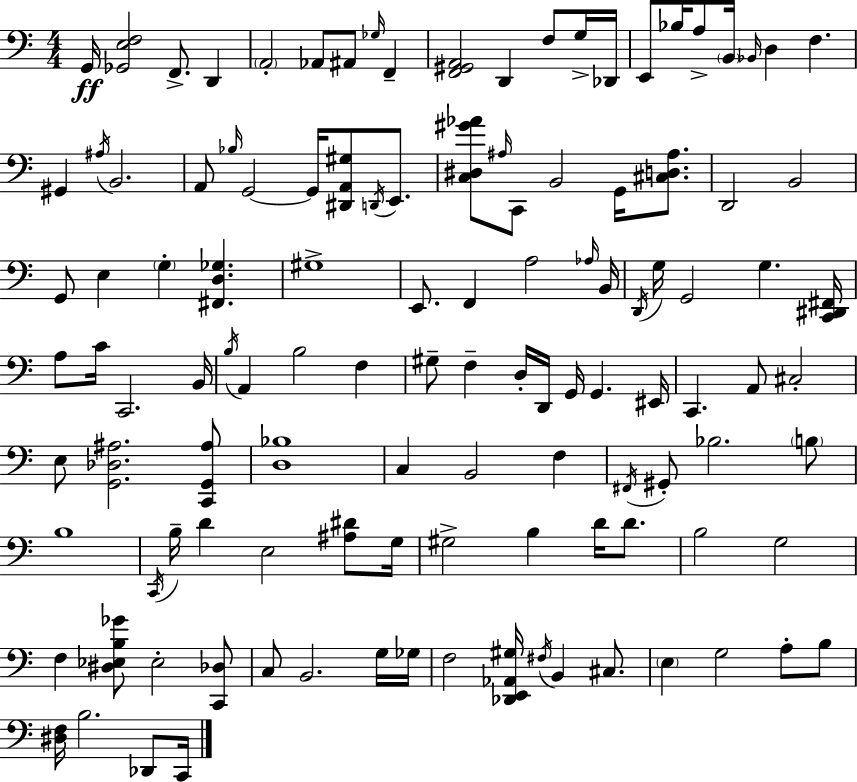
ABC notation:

X:1
T:
M:4/4
L:1/8
K:C clef=bass
!ff!G,,/2 [_G,,E,F,]4 !accent!F,,3/2 D,,2 | .A,,4 _A,, ^A,, {_G,/2} !tenuto!F,,2 | [F,,^G,,A,,]4 D,,2 F, !accent!=G,/2 _D,,/2 | E,, _B,/2 !accent!A, =B,,/2 {_B,,/2} D,2 F,3 |
^G,,2 {/^A,/2} B,,6 | A,, {_B,/2} G,,4- G,,/2 [^D,,A,,^G,] {/=D,,/2} E,,3/2 | [C,^D,^G_A] {^A,/2} C,, B,,4 =G,,/2 [^C,=D,^A,]3/2 | D,,4 B,,4 |
G,, E,2 .G,2 [^F,,D,_G,]3 | !accent!^G,8 | E,,3/2 F,,2 A,4 {_A,/2} B,,/2 | {/D,,/2} G,/2 G,,4 G,3 [C,,^D,,^F,,]/2 |
A, C/2 C,,6 B,,/2 | {/B,/2} A,,2 B,4 F,2 | !tenuto!^G, !tenuto!F,2 .D,/2 D,,/2 =G,,/2 =G,,3 ^E,,/2 | C,,3 A,, .^C,4 |
E, [G,,_D,^A,]6 [C,,G,,^A,] | [D,_B,]8 | C,2 B,,4 F,2 | {/^F,,/2} .^G,, _B,6 =B, |
B,8 | {/C,,/2} !tenuto!B,/2 D2 E,4 [^A,^D] G,/2 | !accent!^G,4 B,2 D/2 D3/2 | B,4 G,4 |
F,2 [^D,_E,B,_G] ._E,4 [C,,_D,] | C, B,,6 G,/2 _G,/2 | F,4 [_D,,E,,_A,,^G,]/2 {/^F,/2} B,,2 ^C,3/2 | E,2 G,4 .A, B, |
[^D,F,]/2 B,6 _D,, C,,/2 |]